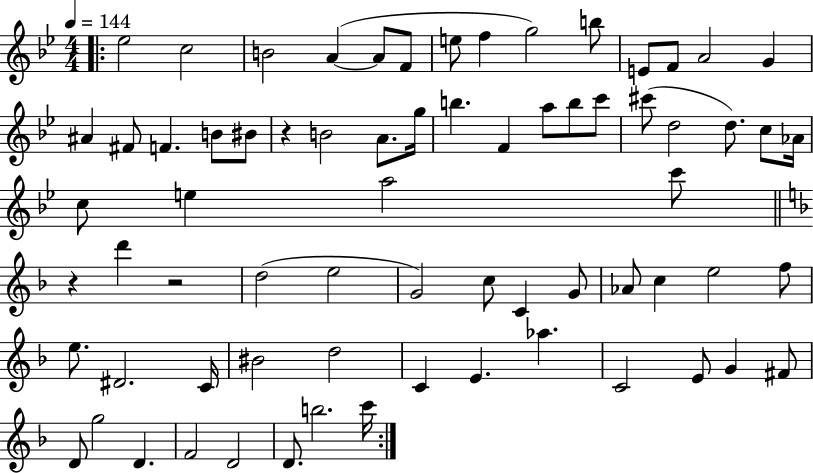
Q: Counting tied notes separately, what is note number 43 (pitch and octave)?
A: G4